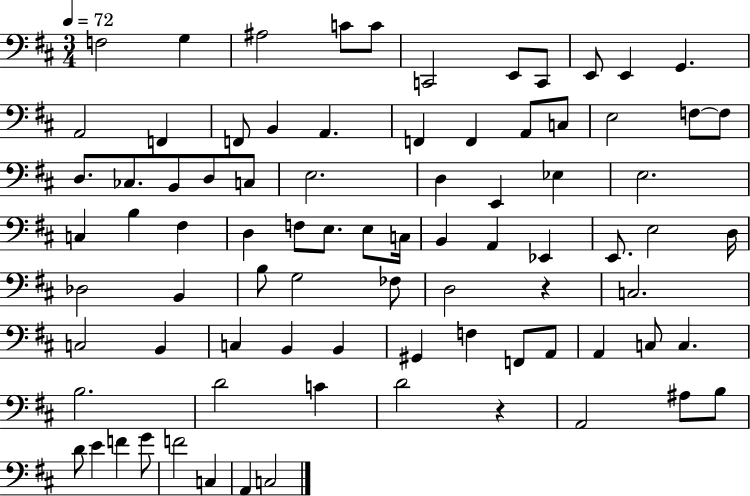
F3/h G3/q A#3/h C4/e C4/e C2/h E2/e C2/e E2/e E2/q G2/q. A2/h F2/q F2/e B2/q A2/q. F2/q F2/q A2/e C3/e E3/h F3/e F3/e D3/e. Cb3/e. B2/e D3/e C3/e E3/h. D3/q E2/q Eb3/q E3/h. C3/q B3/q F#3/q D3/q F3/e E3/e. E3/e C3/s B2/q A2/q Eb2/q E2/e. E3/h D3/s Db3/h B2/q B3/e G3/h Fb3/e D3/h R/q C3/h. C3/h B2/q C3/q B2/q B2/q G#2/q F3/q F2/e A2/e A2/q C3/e C3/q. B3/h. D4/h C4/q D4/h R/q A2/h A#3/e B3/e D4/e E4/q F4/q G4/e F4/h C3/q A2/q C3/h